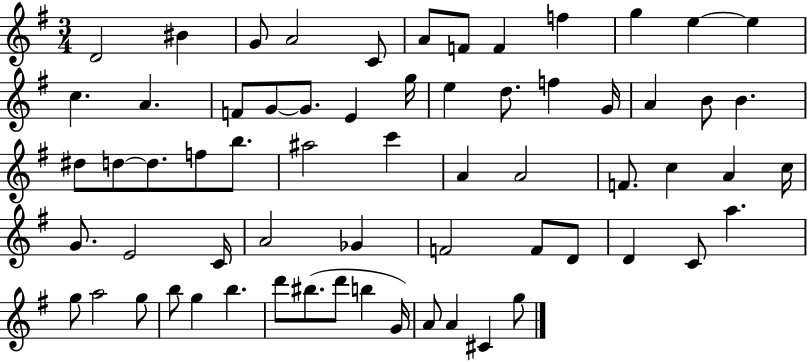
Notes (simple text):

D4/h B#4/q G4/e A4/h C4/e A4/e F4/e F4/q F5/q G5/q E5/q E5/q C5/q. A4/q. F4/e G4/e G4/e. E4/q G5/s E5/q D5/e. F5/q G4/s A4/q B4/e B4/q. D#5/e D5/e D5/e. F5/e B5/e. A#5/h C6/q A4/q A4/h F4/e. C5/q A4/q C5/s G4/e. E4/h C4/s A4/h Gb4/q F4/h F4/e D4/e D4/q C4/e A5/q. G5/e A5/h G5/e B5/e G5/q B5/q. D6/e B#5/e. D6/e B5/q G4/s A4/e A4/q C#4/q G5/e